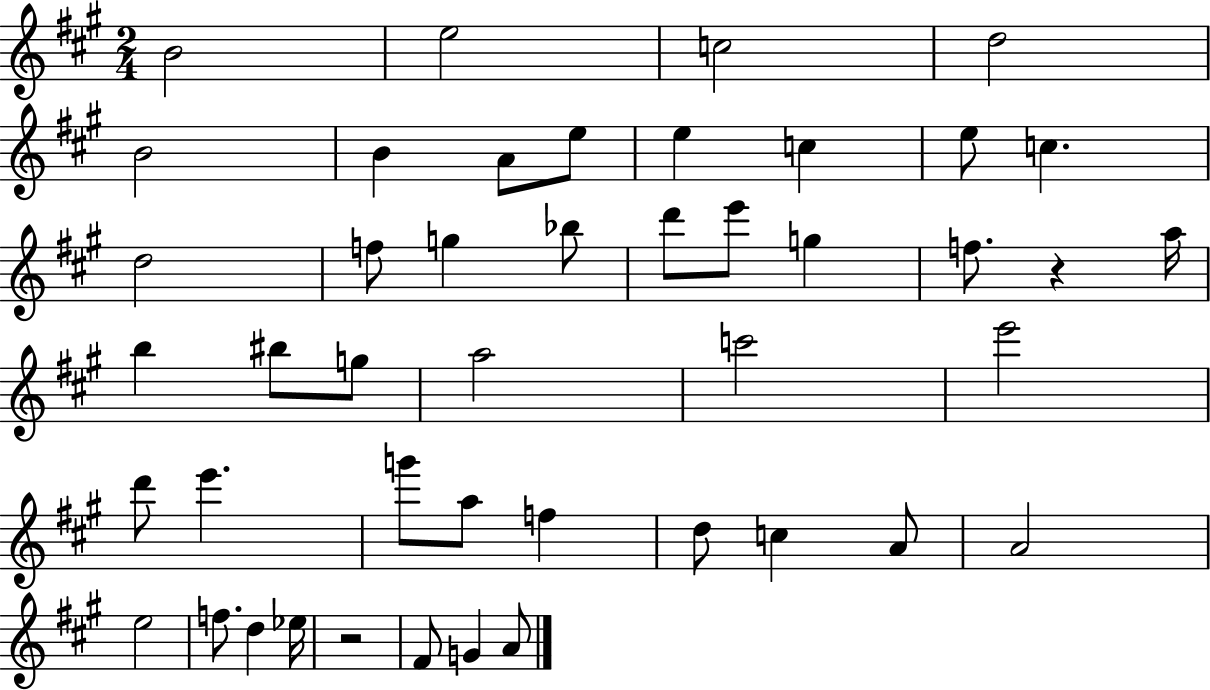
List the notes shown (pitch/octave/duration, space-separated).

B4/h E5/h C5/h D5/h B4/h B4/q A4/e E5/e E5/q C5/q E5/e C5/q. D5/h F5/e G5/q Bb5/e D6/e E6/e G5/q F5/e. R/q A5/s B5/q B#5/e G5/e A5/h C6/h E6/h D6/e E6/q. G6/e A5/e F5/q D5/e C5/q A4/e A4/h E5/h F5/e. D5/q Eb5/s R/h F#4/e G4/q A4/e